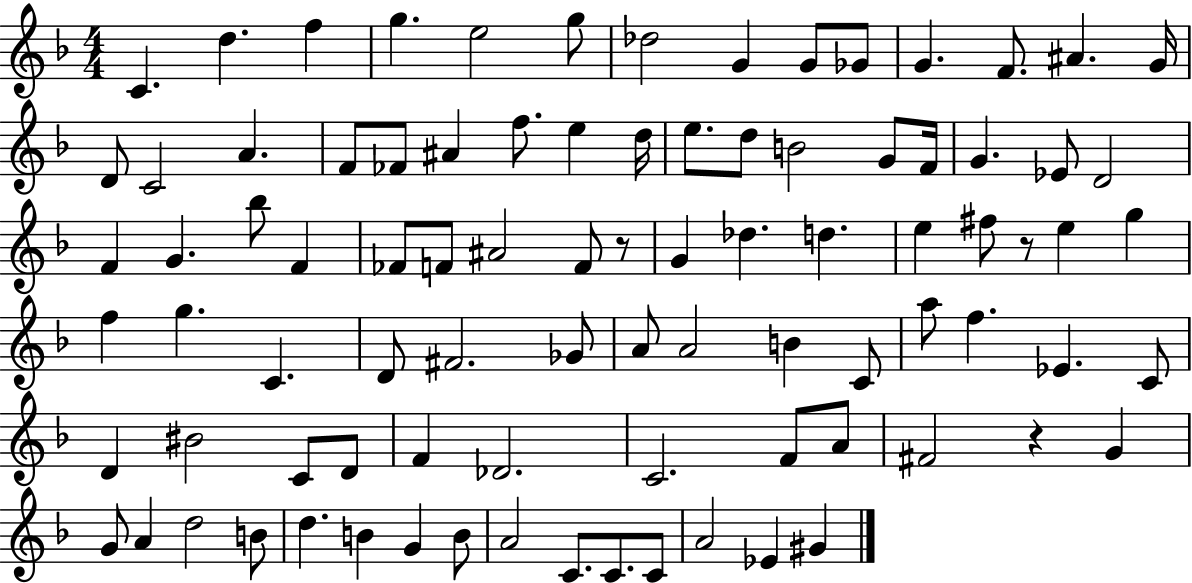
X:1
T:
M:4/4
L:1/8
K:F
C3 d3 f2 | g3 e4 g | _d4 G2 G _G | G3 F3/2 ^A3 G/2 |
D C4 A3 | F _F ^A2 =f3/2 e2 d/2 | e3/2 d =B4 G F/2 | G3 _E D4 |
F2 G3 b F2 | _F =F ^A4 =F z | G2 _d3 =d3 | e2 ^f z e2 g2 |
f2 g3 C3 | D ^F6 _G | A A4 =B2 C | a f3 _E3 C |
D2 ^B4 C D | F2 _D6 | C6 F A | ^F4 z2 G2 |
G A2 d4 =B | d3 =B2 G2 =B | A4 C3/2 C3/2 C | A4 _E2 ^G2 |]